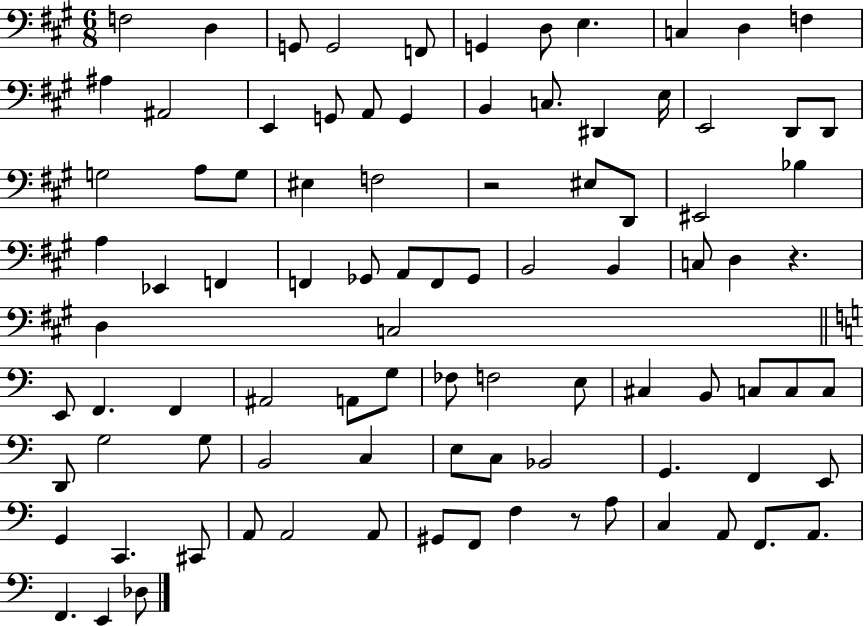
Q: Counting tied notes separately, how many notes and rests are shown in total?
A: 92